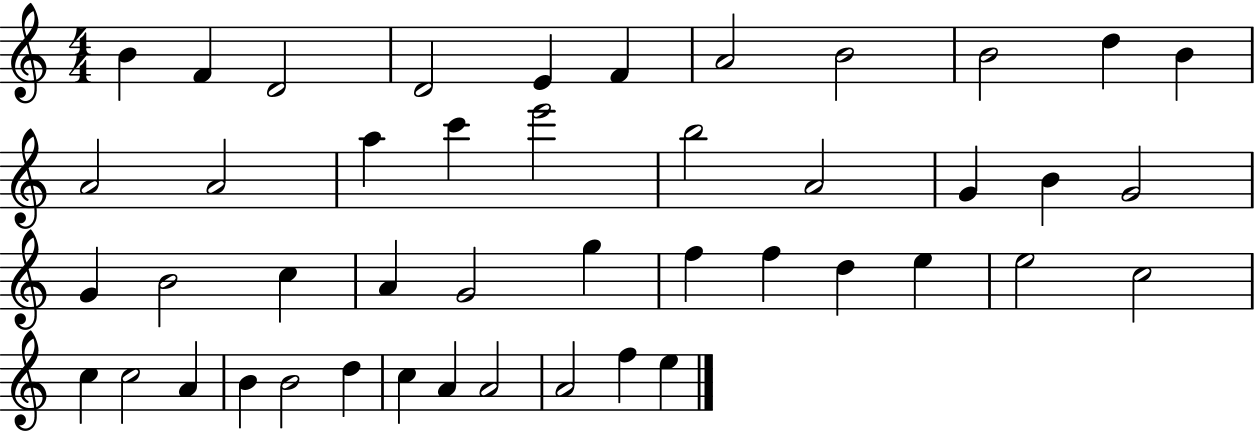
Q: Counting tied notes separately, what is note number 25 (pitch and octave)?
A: A4